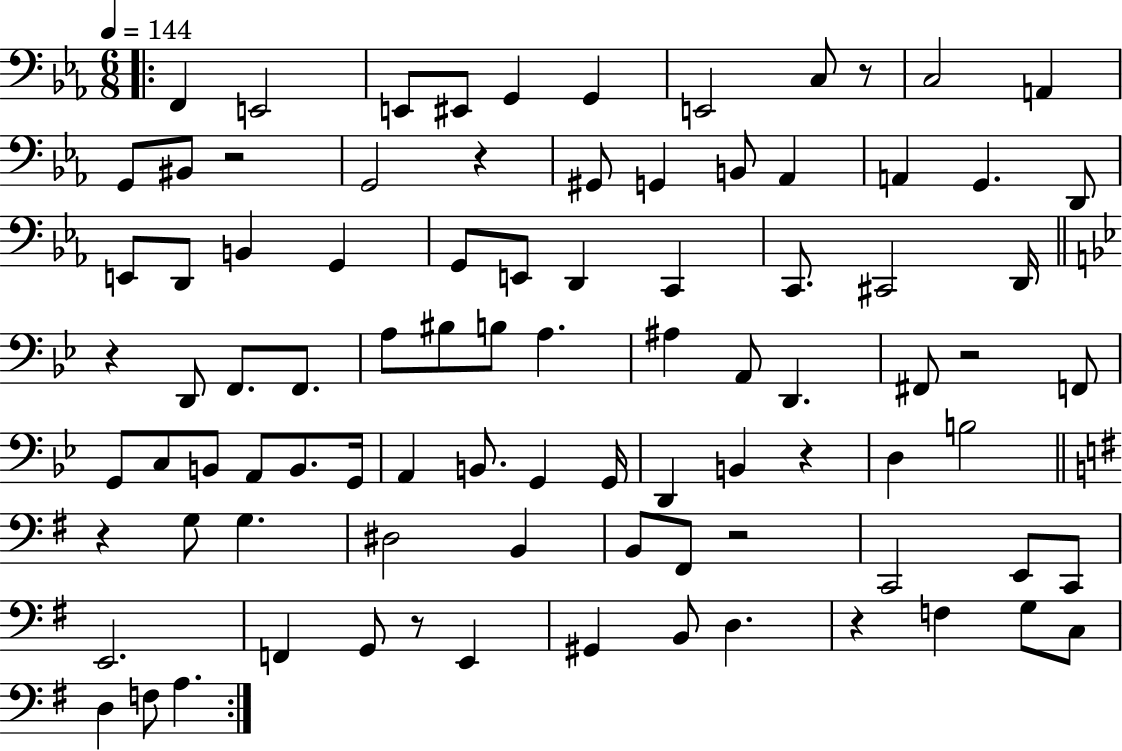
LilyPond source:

{
  \clef bass
  \numericTimeSignature
  \time 6/8
  \key ees \major
  \tempo 4 = 144
  \repeat volta 2 { \bar ".|:" f,4 e,2 | e,8 eis,8 g,4 g,4 | e,2 c8 r8 | c2 a,4 | \break g,8 bis,8 r2 | g,2 r4 | gis,8 g,4 b,8 aes,4 | a,4 g,4. d,8 | \break e,8 d,8 b,4 g,4 | g,8 e,8 d,4 c,4 | c,8. cis,2 d,16 | \bar "||" \break \key bes \major r4 d,8 f,8. f,8. | a8 bis8 b8 a4. | ais4 a,8 d,4. | fis,8 r2 f,8 | \break g,8 c8 b,8 a,8 b,8. g,16 | a,4 b,8. g,4 g,16 | d,4 b,4 r4 | d4 b2 | \break \bar "||" \break \key e \minor r4 g8 g4. | dis2 b,4 | b,8 fis,8 r2 | c,2 e,8 c,8 | \break e,2. | f,4 g,8 r8 e,4 | gis,4 b,8 d4. | r4 f4 g8 c8 | \break d4 f8 a4. | }
}